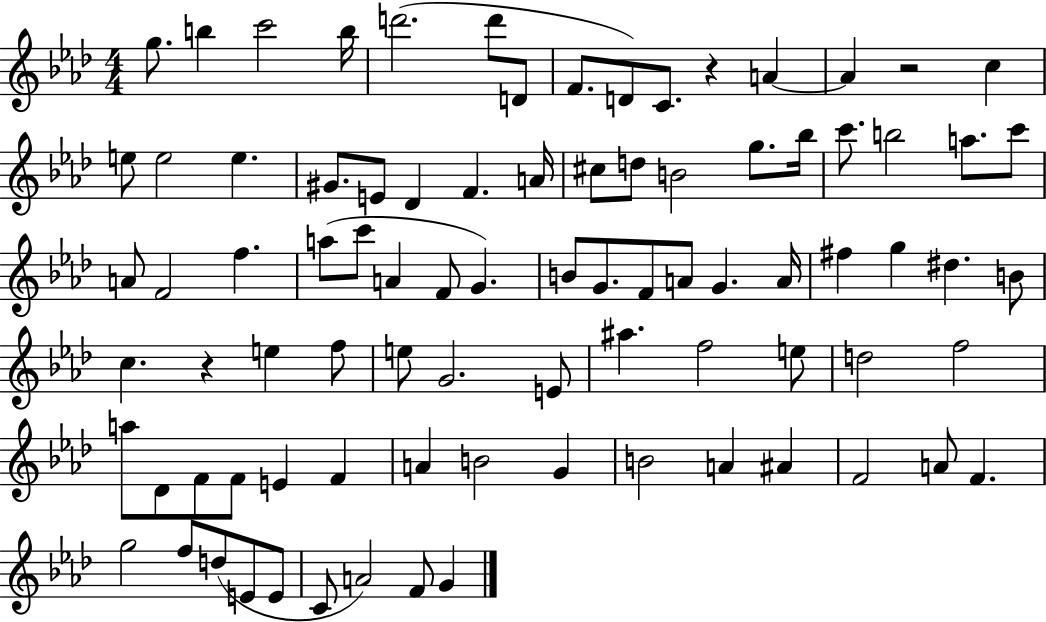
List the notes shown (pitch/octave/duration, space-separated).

G5/e. B5/q C6/h B5/s D6/h. D6/e D4/e F4/e. D4/e C4/e. R/q A4/q A4/q R/h C5/q E5/e E5/h E5/q. G#4/e. E4/e Db4/q F4/q. A4/s C#5/e D5/e B4/h G5/e. Bb5/s C6/e. B5/h A5/e. C6/e A4/e F4/h F5/q. A5/e C6/e A4/q F4/e G4/q. B4/e G4/e. F4/e A4/e G4/q. A4/s F#5/q G5/q D#5/q. B4/e C5/q. R/q E5/q F5/e E5/e G4/h. E4/e A#5/q. F5/h E5/e D5/h F5/h A5/e Db4/e F4/e F4/e E4/q F4/q A4/q B4/h G4/q B4/h A4/q A#4/q F4/h A4/e F4/q. G5/h F5/e D5/e E4/e E4/e C4/e A4/h F4/e G4/q